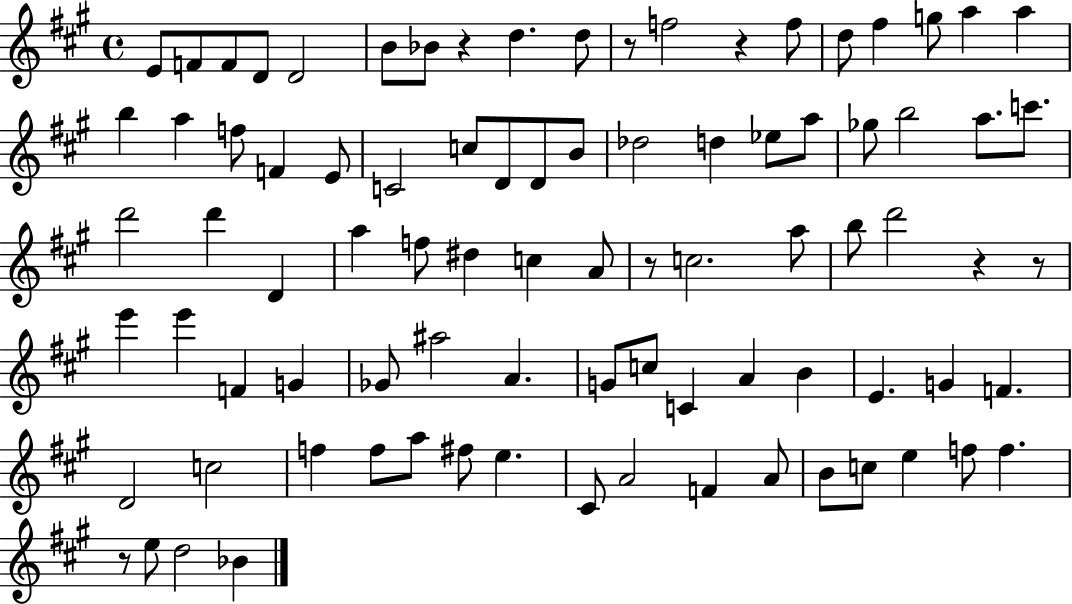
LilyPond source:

{
  \clef treble
  \time 4/4
  \defaultTimeSignature
  \key a \major
  e'8 f'8 f'8 d'8 d'2 | b'8 bes'8 r4 d''4. d''8 | r8 f''2 r4 f''8 | d''8 fis''4 g''8 a''4 a''4 | \break b''4 a''4 f''8 f'4 e'8 | c'2 c''8 d'8 d'8 b'8 | des''2 d''4 ees''8 a''8 | ges''8 b''2 a''8. c'''8. | \break d'''2 d'''4 d'4 | a''4 f''8 dis''4 c''4 a'8 | r8 c''2. a''8 | b''8 d'''2 r4 r8 | \break e'''4 e'''4 f'4 g'4 | ges'8 ais''2 a'4. | g'8 c''8 c'4 a'4 b'4 | e'4. g'4 f'4. | \break d'2 c''2 | f''4 f''8 a''8 fis''8 e''4. | cis'8 a'2 f'4 a'8 | b'8 c''8 e''4 f''8 f''4. | \break r8 e''8 d''2 bes'4 | \bar "|."
}